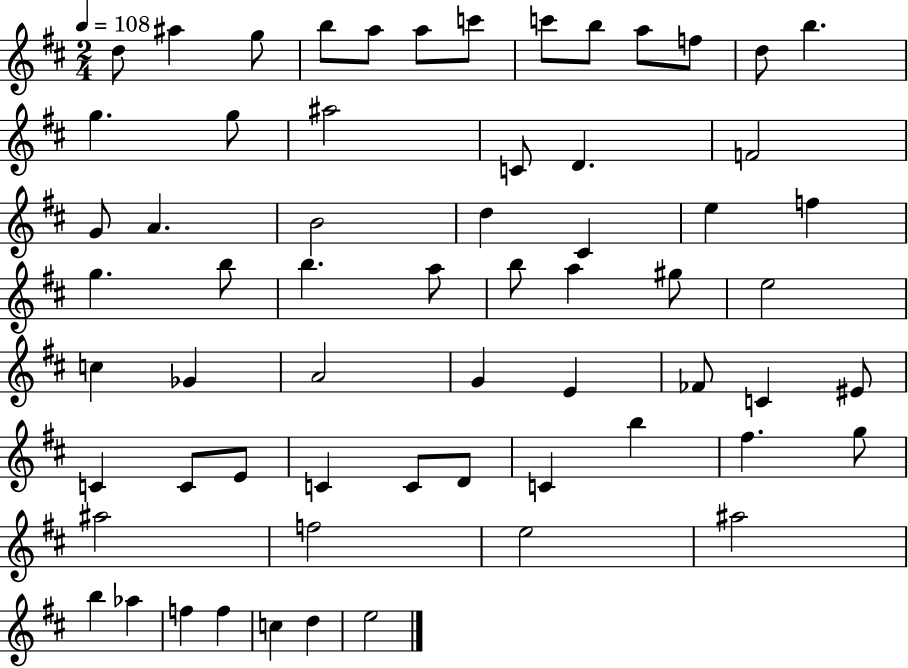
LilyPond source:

{
  \clef treble
  \numericTimeSignature
  \time 2/4
  \key d \major
  \tempo 4 = 108
  d''8 ais''4 g''8 | b''8 a''8 a''8 c'''8 | c'''8 b''8 a''8 f''8 | d''8 b''4. | \break g''4. g''8 | ais''2 | c'8 d'4. | f'2 | \break g'8 a'4. | b'2 | d''4 cis'4 | e''4 f''4 | \break g''4. b''8 | b''4. a''8 | b''8 a''4 gis''8 | e''2 | \break c''4 ges'4 | a'2 | g'4 e'4 | fes'8 c'4 eis'8 | \break c'4 c'8 e'8 | c'4 c'8 d'8 | c'4 b''4 | fis''4. g''8 | \break ais''2 | f''2 | e''2 | ais''2 | \break b''4 aes''4 | f''4 f''4 | c''4 d''4 | e''2 | \break \bar "|."
}